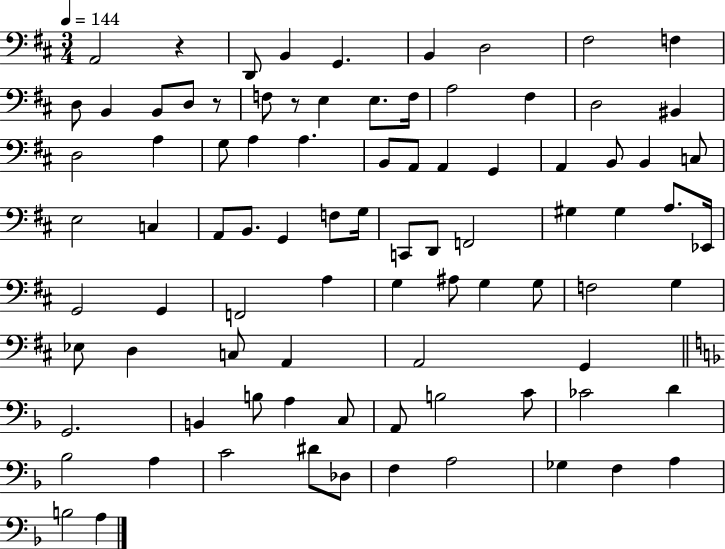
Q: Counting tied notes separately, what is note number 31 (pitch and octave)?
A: B2